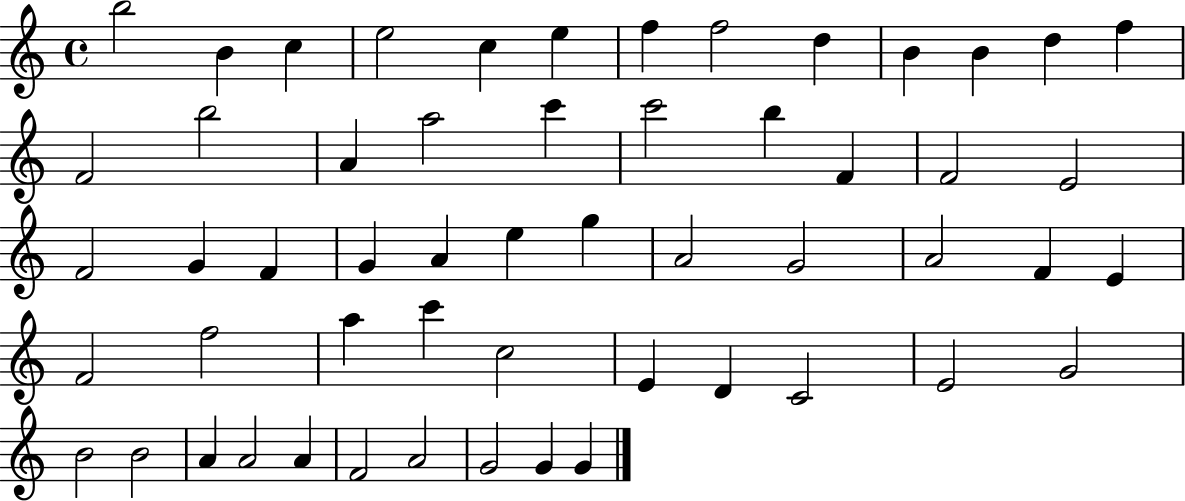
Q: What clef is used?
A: treble